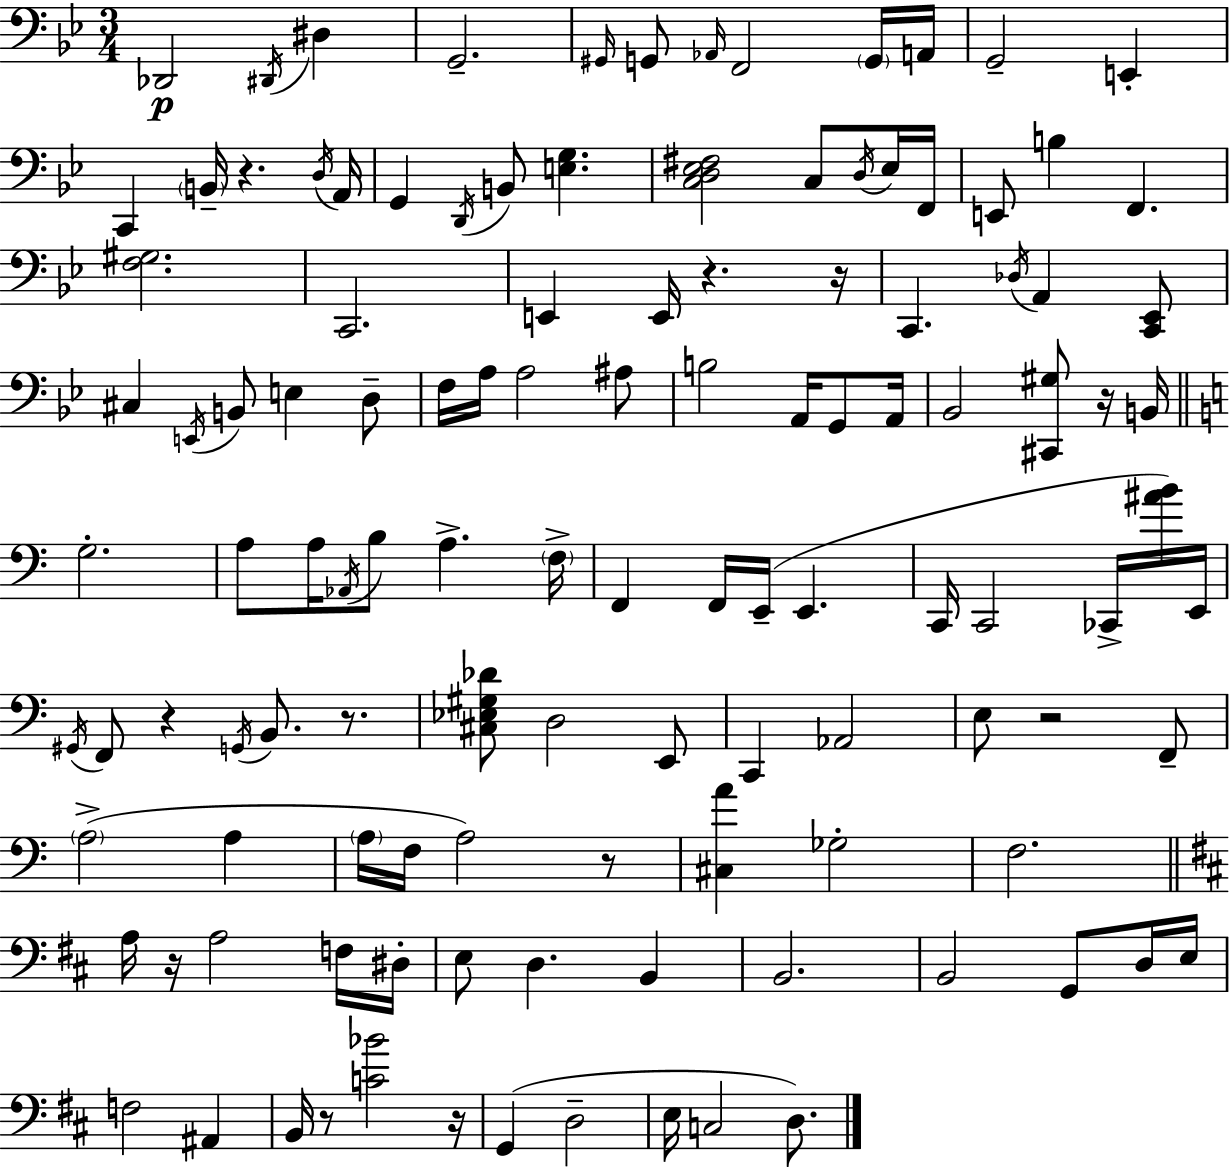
X:1
T:
M:3/4
L:1/8
K:Bb clef=bass
!p!_D,,4 {/^D,,/2} ^D,2 | !tenuto!G,,6 | {^G,,/2} =G,, {_A,,/2} F,,4 =G,,/2 =A,,/2 | !tenuto!G,,4 .=E,,2 |
C,,2 !tenuto!=B,,/2 z3 {/D,/2} A,,/2 | G,,2 {/D,,/2} =B,, [=E,G,]3 | [C,D,E,^F,]4 C, {/D,/2} E,/2 =F,,/2 | =E,, =B,2 F,,3 |
[F,^G,]6 | C,,6 | =E,,2 =E,,/2 z3 z/2 | C,,3 {/_D,/2} A,,2 [C,,E,,] |
^C,2 {/=E,,/2} =B,, =E,2 !tenuto!D, | F,/2 A,/2 A,4 ^A, | =B,4 A,,/2 G,, A,,/2 | B,,4 [^C,,^G,] z/2 =B,,/2 ||
K:Am clef=bass
.G,6 | A, A,/2 {/_A,,/2} B, !accent!=A,3 !accent!F,/2 | F,,2 F,,/2 (!tenuto!E,,/2 E,,3 | C,,/2 C,,4 !accent!_C,,/2 [^AB]/2) E,,/2 |
{/^G,,/2} F,, z2 {/=G,,/2} B,,3/2 z3/2 | [^C,_E,^G,_D] =D,4 =E,, | C,,2 _A,,4 | E, z4 !tenuto!F,, |
(!accent!A,4 A,2 | A,/2 F,/2 A,4) z | [^C,A]2 ._G,4 | F,6 ||
K:D clef=bass
A,/2 z/2 A,4 =F,/2 .^D,/2 | E, D,3 B,,2 | B,,6 | B,,4 G,, D,/2 E,/2 |
=F,4 ^A,,2 | B,,/2 z [=C_B]4 z/2 | (G,,2 !tenuto!D,4 | E,/2 =C,4 D,3/2) |]